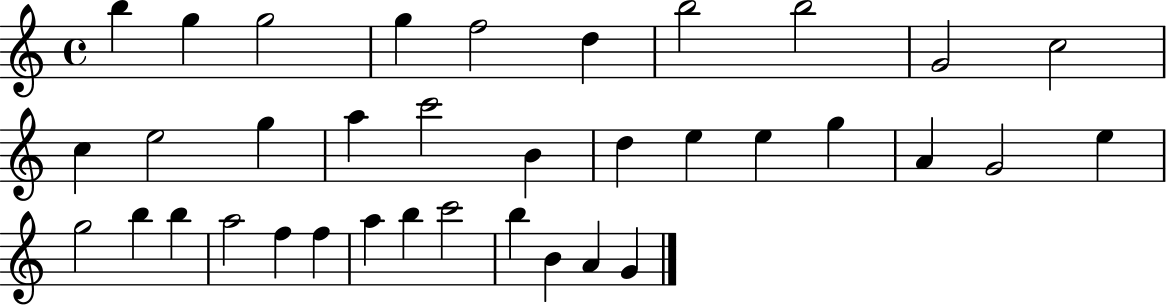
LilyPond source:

{
  \clef treble
  \time 4/4
  \defaultTimeSignature
  \key c \major
  b''4 g''4 g''2 | g''4 f''2 d''4 | b''2 b''2 | g'2 c''2 | \break c''4 e''2 g''4 | a''4 c'''2 b'4 | d''4 e''4 e''4 g''4 | a'4 g'2 e''4 | \break g''2 b''4 b''4 | a''2 f''4 f''4 | a''4 b''4 c'''2 | b''4 b'4 a'4 g'4 | \break \bar "|."
}